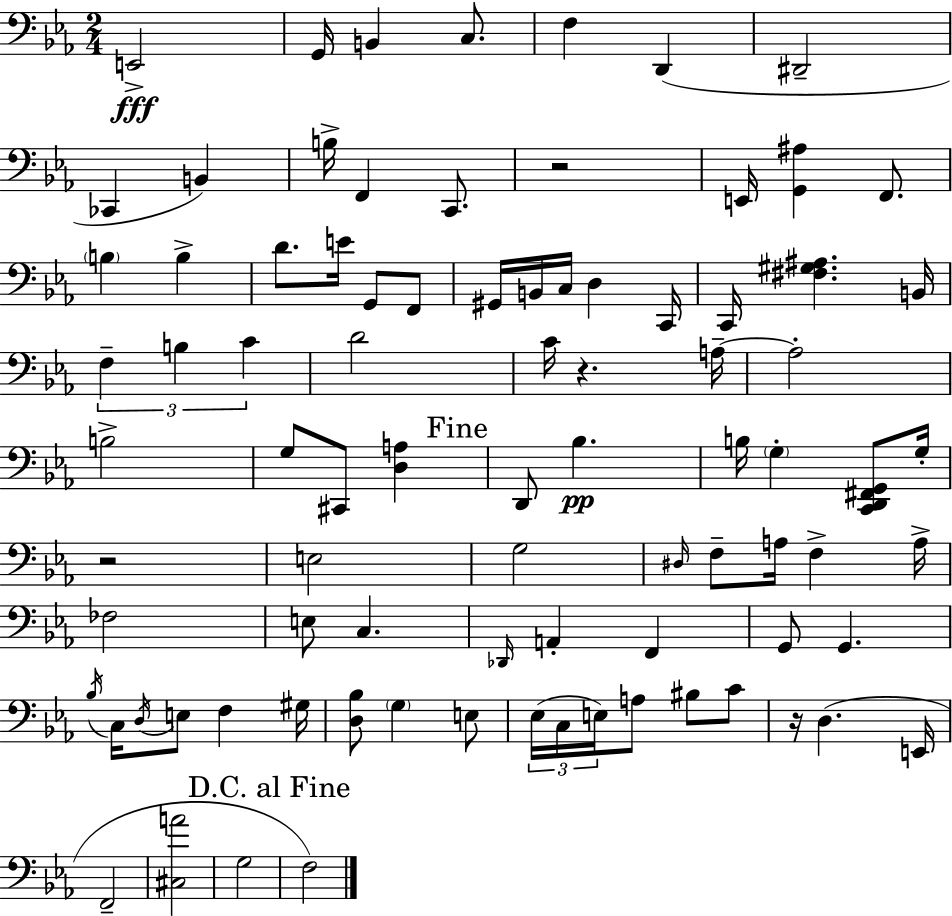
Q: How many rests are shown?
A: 4